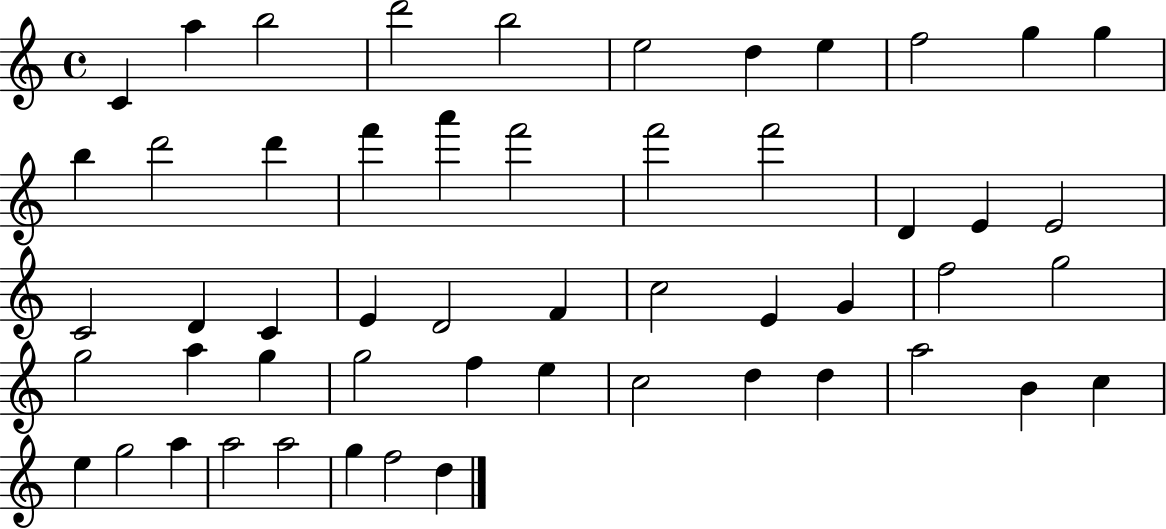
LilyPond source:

{
  \clef treble
  \time 4/4
  \defaultTimeSignature
  \key c \major
  c'4 a''4 b''2 | d'''2 b''2 | e''2 d''4 e''4 | f''2 g''4 g''4 | \break b''4 d'''2 d'''4 | f'''4 a'''4 f'''2 | f'''2 f'''2 | d'4 e'4 e'2 | \break c'2 d'4 c'4 | e'4 d'2 f'4 | c''2 e'4 g'4 | f''2 g''2 | \break g''2 a''4 g''4 | g''2 f''4 e''4 | c''2 d''4 d''4 | a''2 b'4 c''4 | \break e''4 g''2 a''4 | a''2 a''2 | g''4 f''2 d''4 | \bar "|."
}